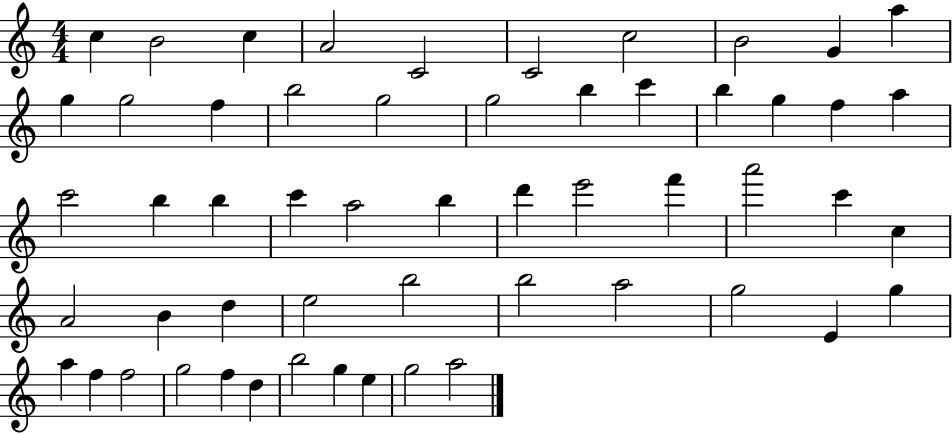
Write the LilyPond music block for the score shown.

{
  \clef treble
  \numericTimeSignature
  \time 4/4
  \key c \major
  c''4 b'2 c''4 | a'2 c'2 | c'2 c''2 | b'2 g'4 a''4 | \break g''4 g''2 f''4 | b''2 g''2 | g''2 b''4 c'''4 | b''4 g''4 f''4 a''4 | \break c'''2 b''4 b''4 | c'''4 a''2 b''4 | d'''4 e'''2 f'''4 | a'''2 c'''4 c''4 | \break a'2 b'4 d''4 | e''2 b''2 | b''2 a''2 | g''2 e'4 g''4 | \break a''4 f''4 f''2 | g''2 f''4 d''4 | b''2 g''4 e''4 | g''2 a''2 | \break \bar "|."
}